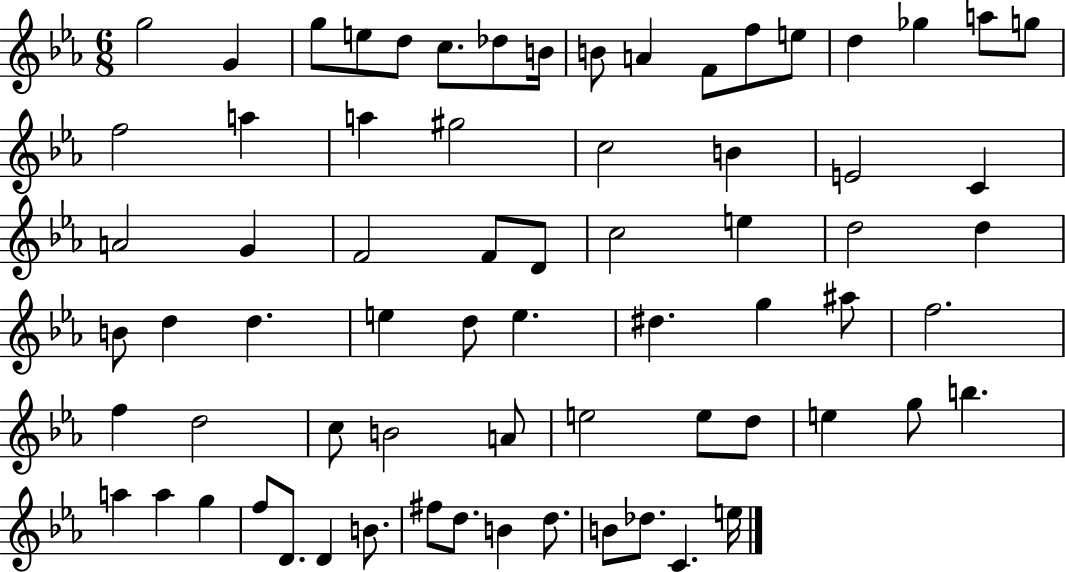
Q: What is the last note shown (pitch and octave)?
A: E5